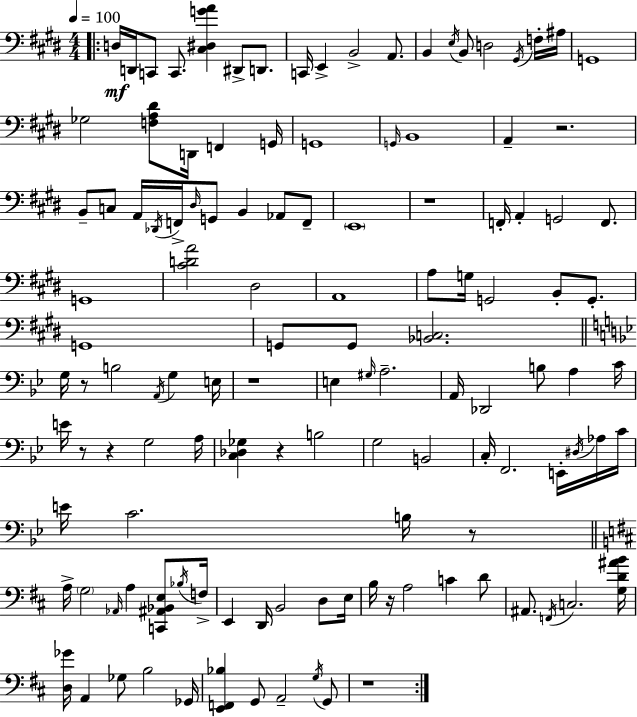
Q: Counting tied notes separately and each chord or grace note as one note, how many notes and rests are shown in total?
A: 125